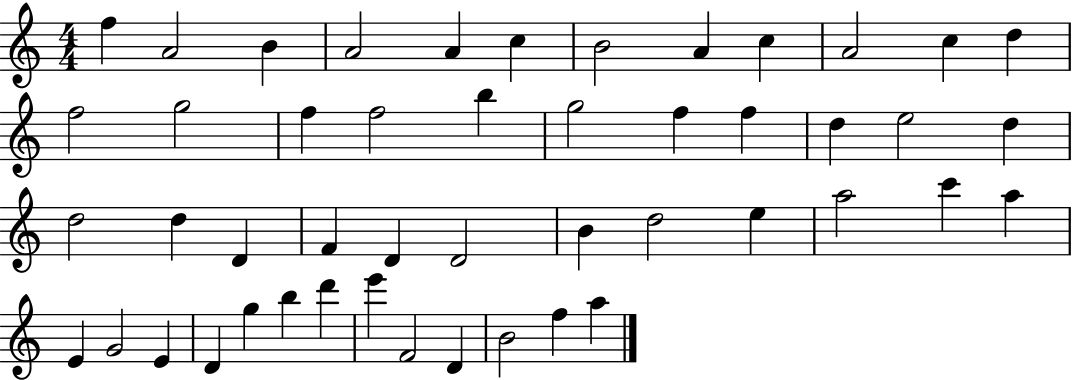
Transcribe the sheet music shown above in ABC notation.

X:1
T:
M:4/4
L:1/8
K:C
f2 A4 B2 | A4 A2 c2 | B4 A2 c2 | A4 c2 d2 |
f4 g4 | f2 f4 b2 | g4 f2 f2 | d2 e4 d2 |
d4 d2 D2 | F2 D2 D4 | B2 d4 e2 | a4 c'2 a2 |
E2 G4 E2 | D2 g2 b2 d'2 | e'2 F4 D2 | B4 f2 a2 |]